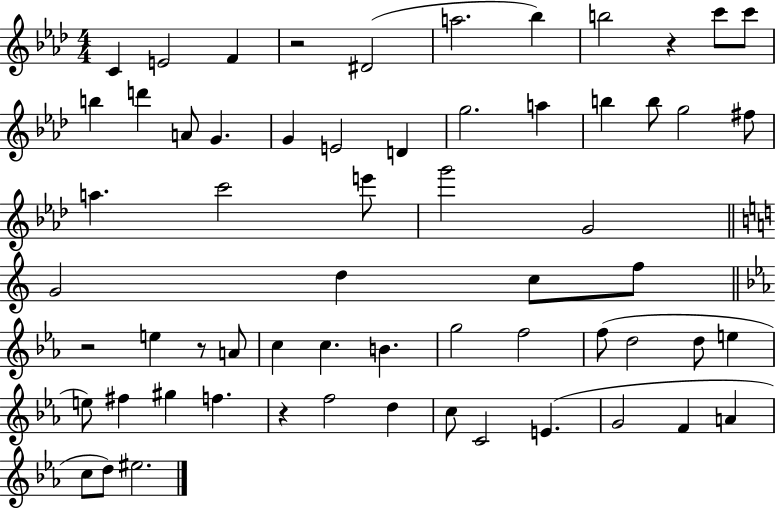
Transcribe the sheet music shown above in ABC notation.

X:1
T:
M:4/4
L:1/8
K:Ab
C2 =E4 F2 | z4 (^D4 | =a6 b2) | =b4 z2 c' c' |
=b2 =d'2 =A G3 | G2 =E4 =D2 | g6 =a2 | =b2 =b g4 ^f |
=a3 c'4 =e' | g'4 G4 ||
K:C
G4 d2 c f ||
K:Cm
z4 =e2 z =A | c2 c3 =B3 | g4 f4 | (f d4 d =e2 |
=e) ^f2 ^g2 =f3 | z2 f4 d2 | c C4 (=E3 | G4 F2 =A2 |
c d) ^e6 |]